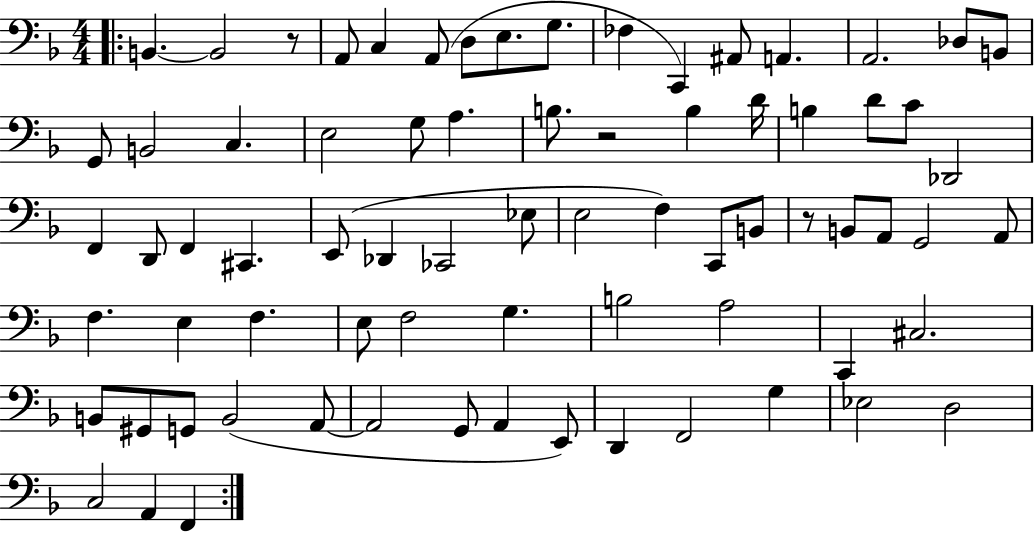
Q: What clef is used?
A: bass